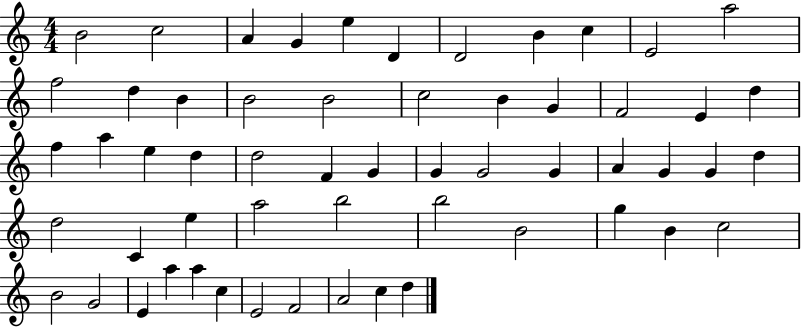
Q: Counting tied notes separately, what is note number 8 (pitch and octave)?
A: B4